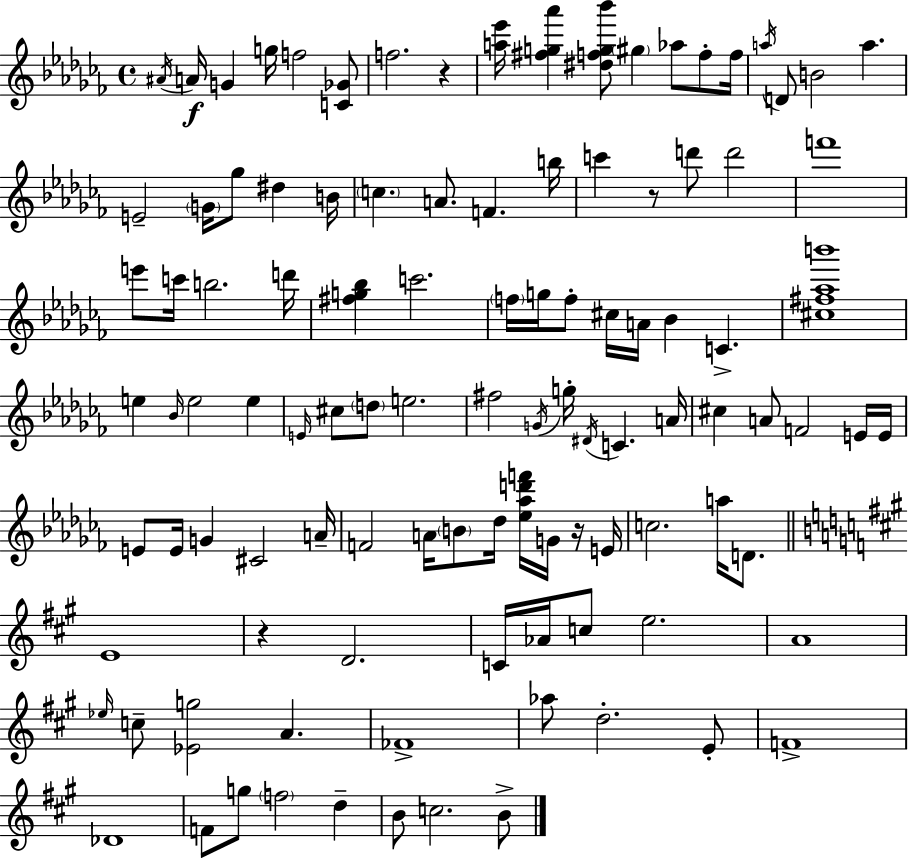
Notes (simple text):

{A#4/s} A4/s G4/q G5/s F5/h [C4,Gb4]/e F5/h. R/q [A5,Eb6]/s [F#5,G5,Ab6]/q [D#5,F5,G5,Bb6]/e G#5/q Ab5/e F5/e F5/s {A5/s} D4/e B4/h A5/q. E4/h G4/s Gb5/e D#5/q B4/s C5/q. A4/e. F4/q. B5/s C6/q R/e D6/e D6/h F6/w E6/e C6/s B5/h. D6/s [F#5,G5,Bb5]/q C6/h. F5/s G5/s F5/e C#5/s A4/s Bb4/q C4/q. [C#5,F#5,Ab5,B6]/w E5/q {Bb4/s} E5/h E5/q {E4/s} C#5/e D5/e E5/h. F#5/h {G4/s} G5/s {D#4/s} C4/q. A4/s C#5/q A4/e F4/h E4/s E4/s E4/e E4/s G4/q C#4/h A4/s F4/h A4/s B4/e Db5/s [Eb5,Ab5,D6,F6]/s G4/s R/s E4/s C5/h. A5/s D4/e. E4/w R/q D4/h. C4/s Ab4/s C5/e E5/h. A4/w {Eb5/s} C5/e [Eb4,G5]/h A4/q. Fb4/w Ab5/e D5/h. E4/e F4/w Db4/w F4/e G5/e F5/h D5/q B4/e C5/h. B4/e